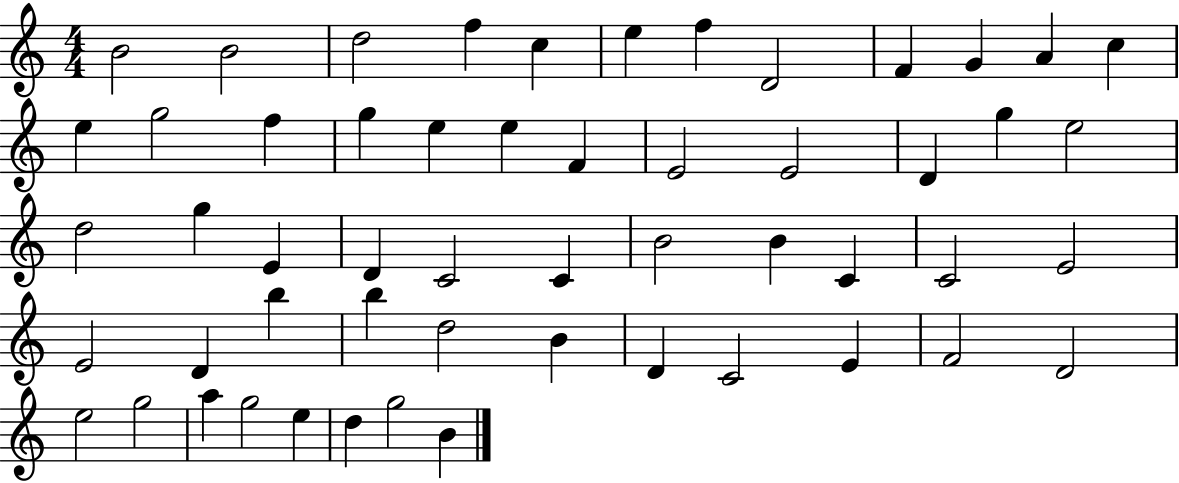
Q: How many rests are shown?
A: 0